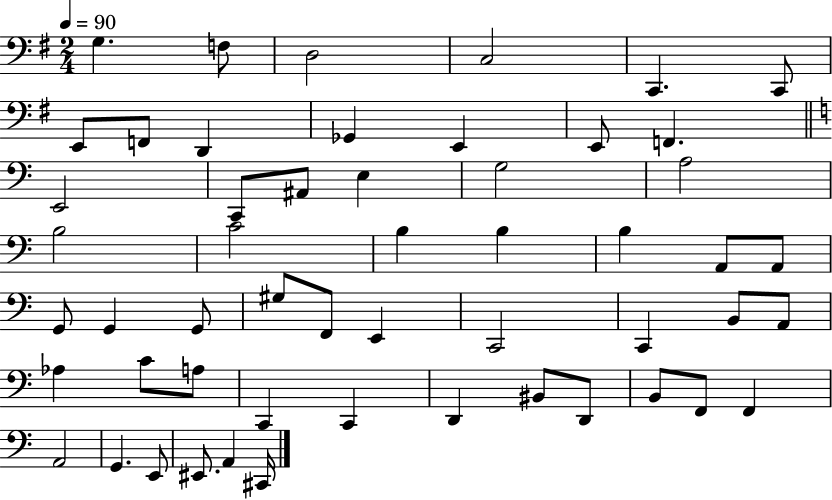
G3/q. F3/e D3/h C3/h C2/q. C2/e E2/e F2/e D2/q Gb2/q E2/q E2/e F2/q. E2/h C2/e A#2/e E3/q G3/h A3/h B3/h C4/h B3/q B3/q B3/q A2/e A2/e G2/e G2/q G2/e G#3/e F2/e E2/q C2/h C2/q B2/e A2/e Ab3/q C4/e A3/e C2/q C2/q D2/q B#2/e D2/e B2/e F2/e F2/q A2/h G2/q. E2/e E#2/e. A2/q C#2/s